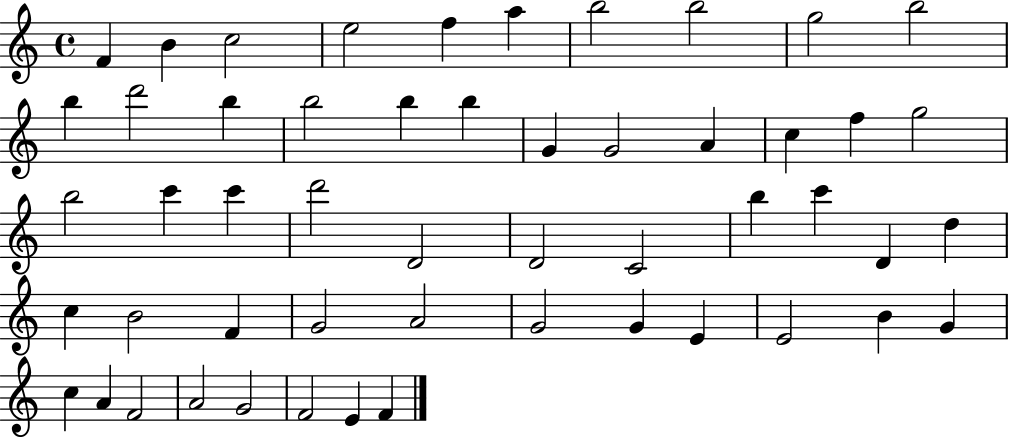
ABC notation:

X:1
T:
M:C
L:1/8
K:C
F2 B2 c4 | e4 f2 a2 | b4 b4 | g4 b4 |
b2 d'4 b2 | b4 b2 b2 | G2 G4 A2 | c2 f2 g4 |
b4 c'2 c'2 | d'4 D4 | D4 C4 | b2 c'2 D2 d2 |
c2 B4 F2 | G4 A4 | G4 G2 E2 | E4 B2 G2 |
c2 A2 F4 | A4 G4 | F4 E2 F2 |]